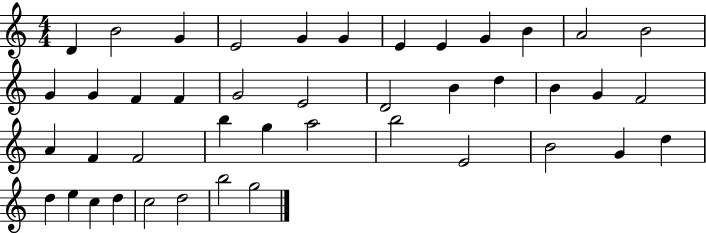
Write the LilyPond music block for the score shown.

{
  \clef treble
  \numericTimeSignature
  \time 4/4
  \key c \major
  d'4 b'2 g'4 | e'2 g'4 g'4 | e'4 e'4 g'4 b'4 | a'2 b'2 | \break g'4 g'4 f'4 f'4 | g'2 e'2 | d'2 b'4 d''4 | b'4 g'4 f'2 | \break a'4 f'4 f'2 | b''4 g''4 a''2 | b''2 e'2 | b'2 g'4 d''4 | \break d''4 e''4 c''4 d''4 | c''2 d''2 | b''2 g''2 | \bar "|."
}